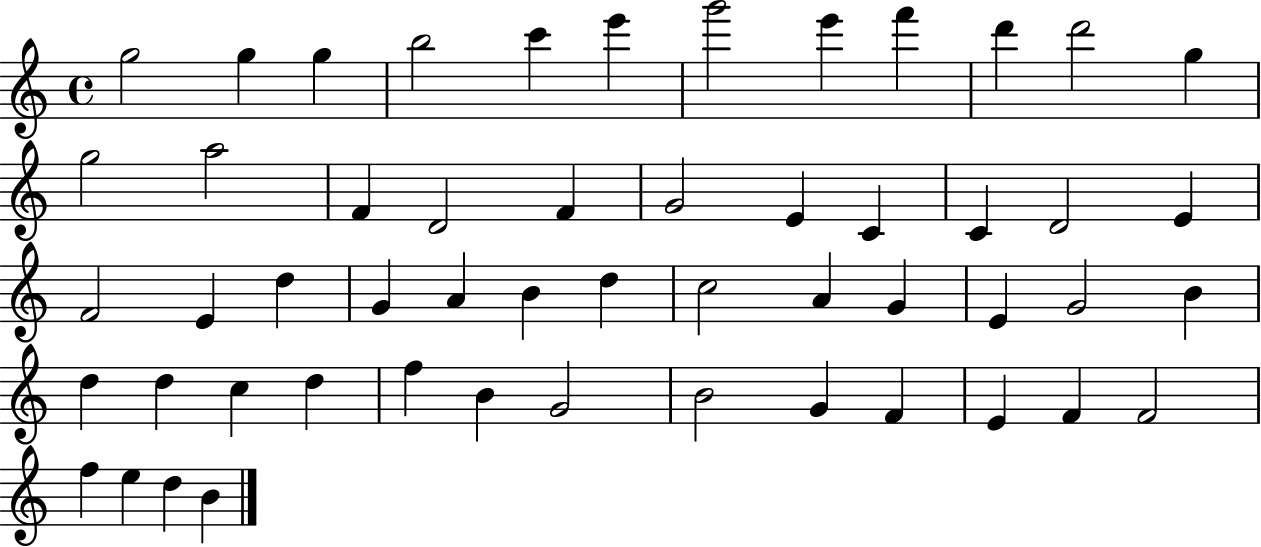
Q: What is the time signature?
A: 4/4